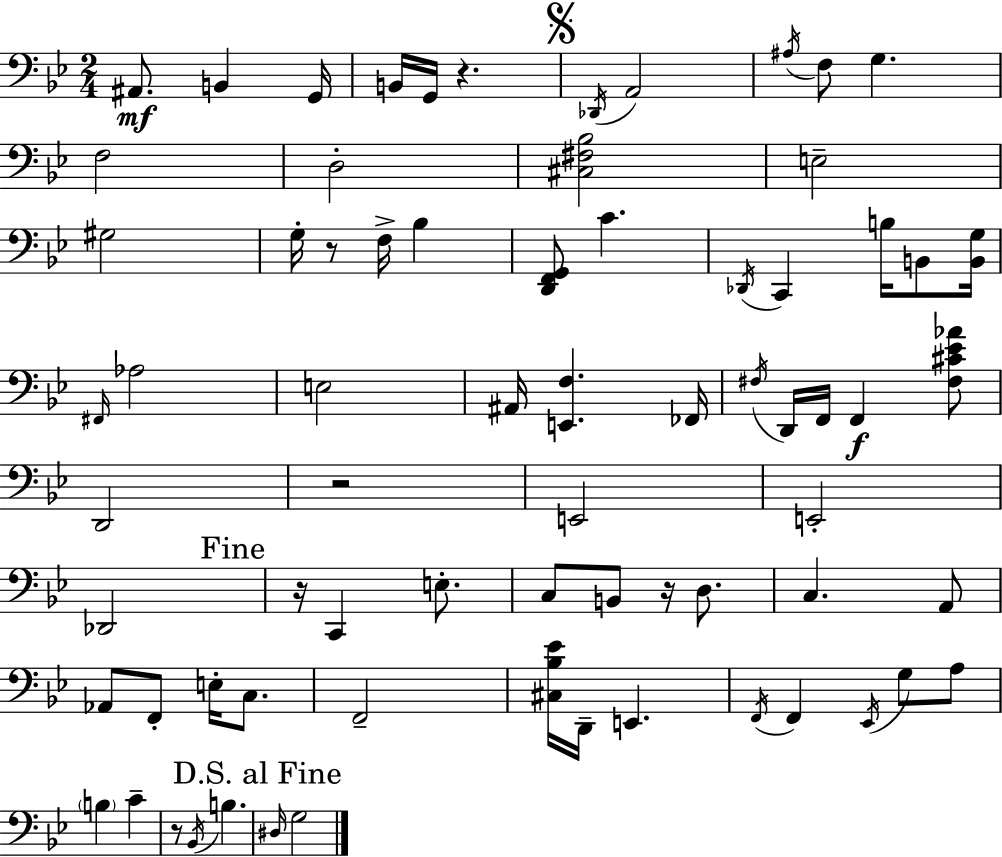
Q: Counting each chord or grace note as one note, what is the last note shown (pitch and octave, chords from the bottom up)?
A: G3